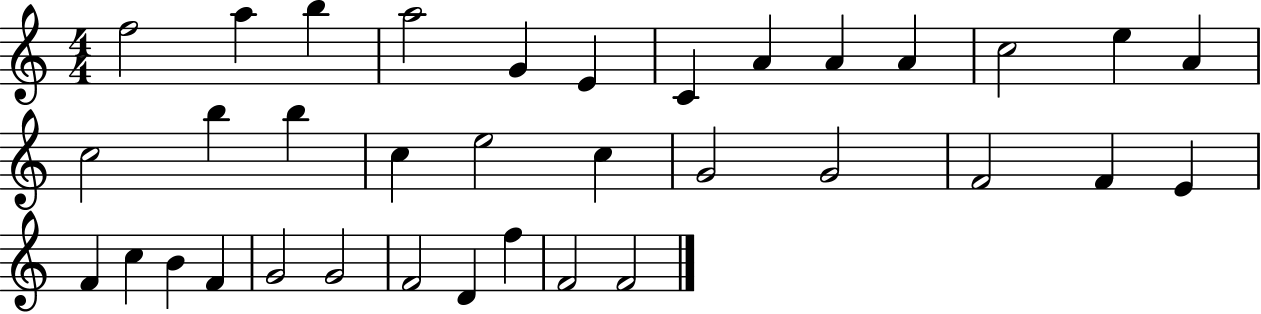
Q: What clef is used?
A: treble